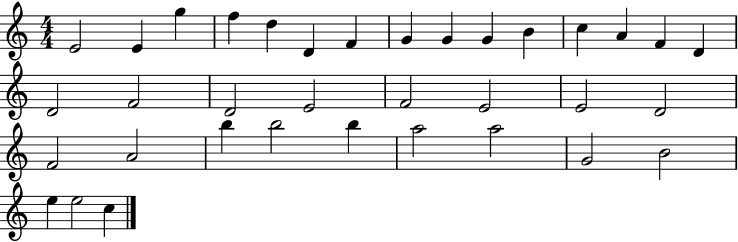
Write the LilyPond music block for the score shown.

{
  \clef treble
  \numericTimeSignature
  \time 4/4
  \key c \major
  e'2 e'4 g''4 | f''4 d''4 d'4 f'4 | g'4 g'4 g'4 b'4 | c''4 a'4 f'4 d'4 | \break d'2 f'2 | d'2 e'2 | f'2 e'2 | e'2 d'2 | \break f'2 a'2 | b''4 b''2 b''4 | a''2 a''2 | g'2 b'2 | \break e''4 e''2 c''4 | \bar "|."
}